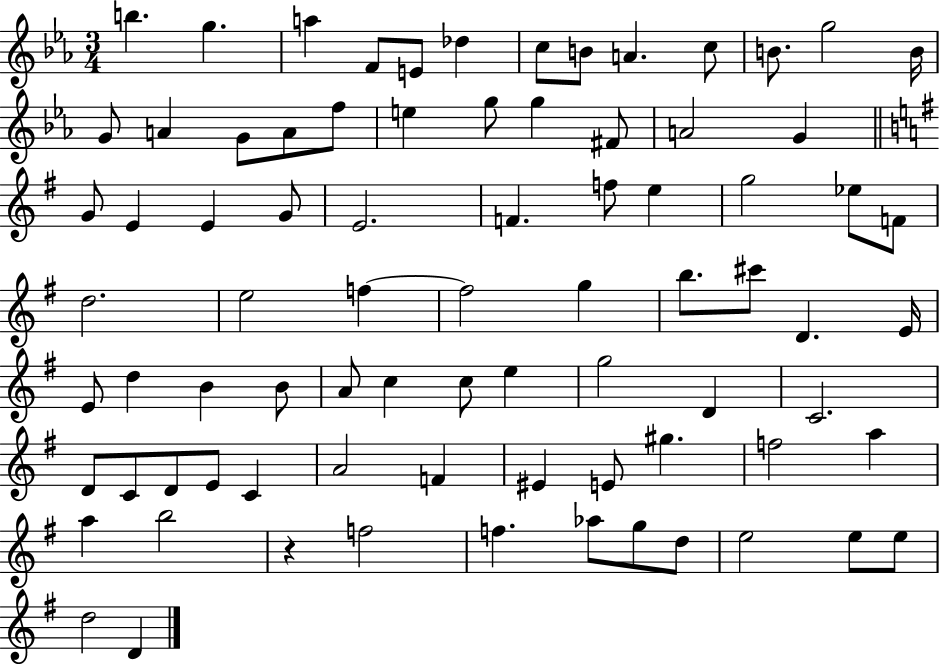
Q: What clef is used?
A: treble